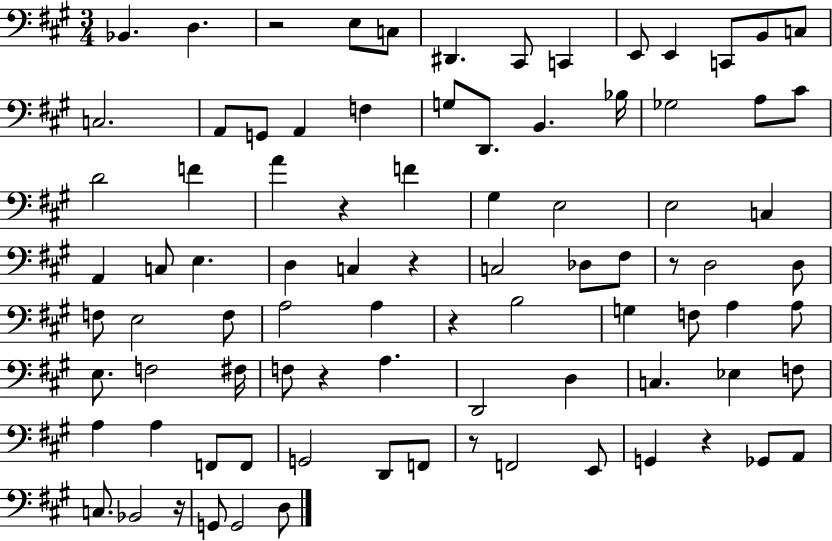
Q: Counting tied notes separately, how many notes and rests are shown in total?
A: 88